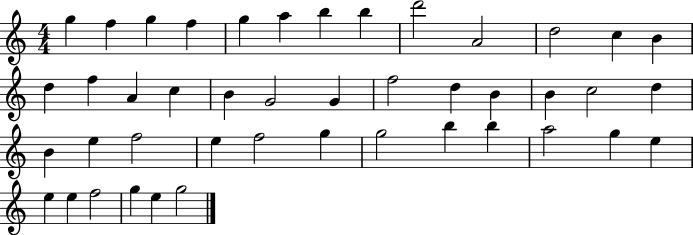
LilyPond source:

{
  \clef treble
  \numericTimeSignature
  \time 4/4
  \key c \major
  g''4 f''4 g''4 f''4 | g''4 a''4 b''4 b''4 | d'''2 a'2 | d''2 c''4 b'4 | \break d''4 f''4 a'4 c''4 | b'4 g'2 g'4 | f''2 d''4 b'4 | b'4 c''2 d''4 | \break b'4 e''4 f''2 | e''4 f''2 g''4 | g''2 b''4 b''4 | a''2 g''4 e''4 | \break e''4 e''4 f''2 | g''4 e''4 g''2 | \bar "|."
}